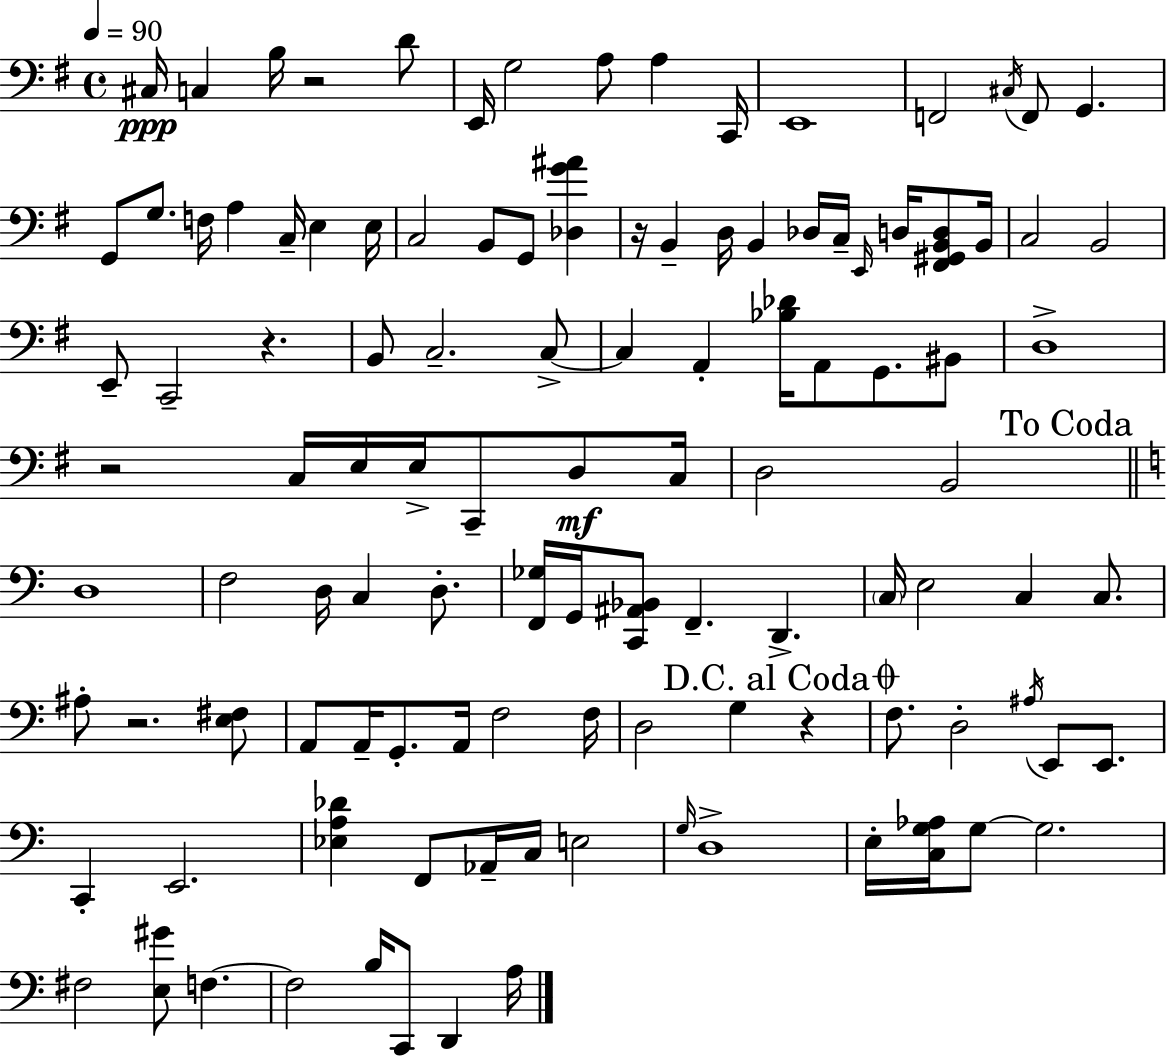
X:1
T:
M:C
L:1/8
Q:1/4=90
K:Em clef=bass
!ppp!^C,/2 =C,2 B,/2 z4 D | E,,/2 G,4 A, A,2 C,,/2 | E,,8 | =F,,4 {/^C,/2} =F,, G,,3 |
G,, G,3/2 =F,/2 A,2 !tenuto!C,/2 E,2 E,/2 | C,4 B,, G,, [_D,G^A]2 | z/2 !tenuto!B,,2 D,/2 B,,2 _D,/2 !tenuto!C,/2 {E,,/2} =D,/2 [F,,^G,,B,,=D,] B,,/2 | C,4 B,,4 |
!tenuto!E,, !tenuto!C,,4 z3 | B,, !tenuto!C,6 !accent!C,- | C,2 .A,,2 [_B,_D]/2 A,, G,,3/2 ^B,, | !accent!D,8 |
z4 C,/2 E,/2 !accent!E,/2 !tenuto!C,, !mf!D, C,/2 | D,4 B,,4 "^To Coda"||
K:C clef=bass
D,8 | F,4 D,/2 C,2 .D,3/2 | [F,,_G,]/2 =G,,/2 [C,,^A,,_B,,] !tenuto!F,,3 !accent!D,,3 | C,/2 E,4 C,2 C,3/2 |
.^A, z6 [E,^F,] | A,, !tenuto!A,,/2 .G,,3/2 A,,/2 F,4 F,/2 | D,4 G,2 z2 "^D.C. al Coda"| !coda!F,3/2 .D,4 {/^A,/2} E,, E,,3/2 |
.C,,2 E,,6 | [_E,A,_D]2 F,, !tenuto!_A,,/2 C,/2 =E,4 | {G,/2} !accent!D,8 | .E,/2 [C,G,_A,]/2 G,- G,6 |
^F,4 [E,^G] =F,3- | F,4 B,/2 C,, D,,2 A,/2 |]